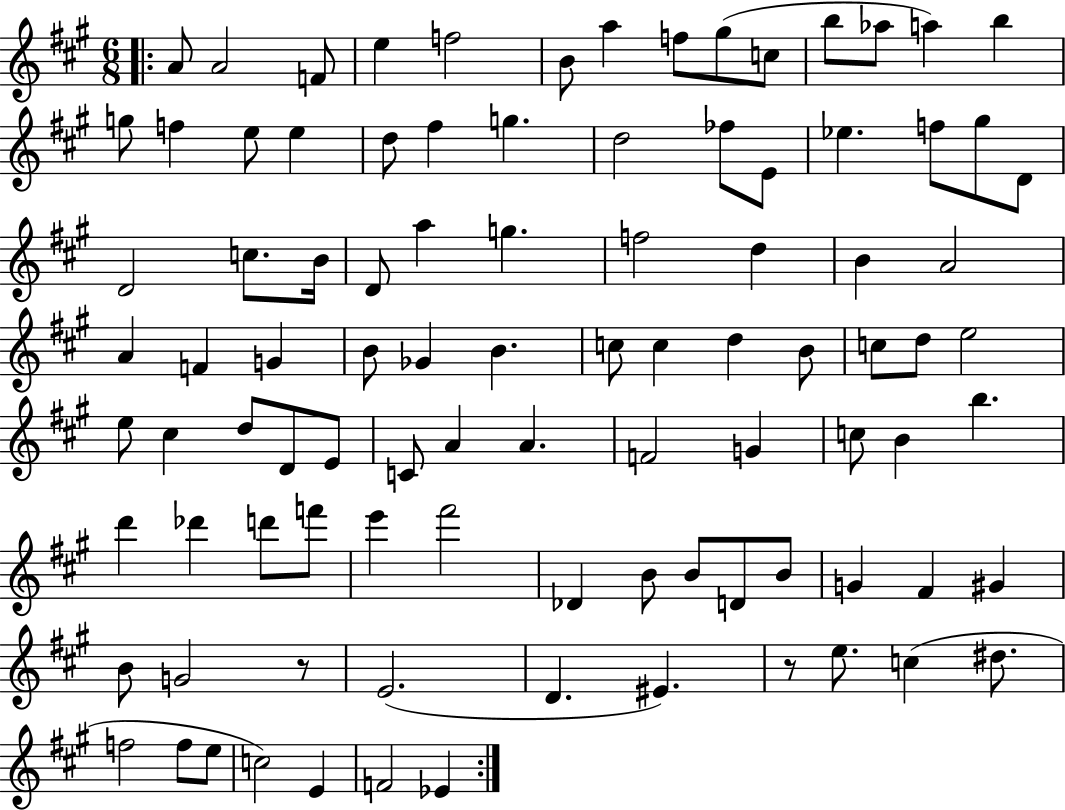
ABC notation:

X:1
T:
M:6/8
L:1/8
K:A
|: A A4 =F | e2 =f4 | B a2 =f (g =c | b _a =a2) b2 |
=g =f2 e e2 | d f2 =g3 | d4 _f E | _e3 =f g D |
D4 =c3/2 B/2 | D a2 =g3 | =f4 d2 | B2 A4 |
A2 =F2 =G2 | B _G2 B3 | =c =c2 d2 B | =c d e4 |
e c2 d D E | =C A2 A3 | =F4 =G2 | =c B2 b3 |
d'2 _d'2 =d' =f' | e'2 f'4 | _D2 B B =D B | =G2 F2 ^G2 |
B =G4 z | (E6 | D3 ^E3) | z e3/2 (=c2 ^d3/2 |
=f4 =f e | =c4) E2 | =F4 _E2 :|